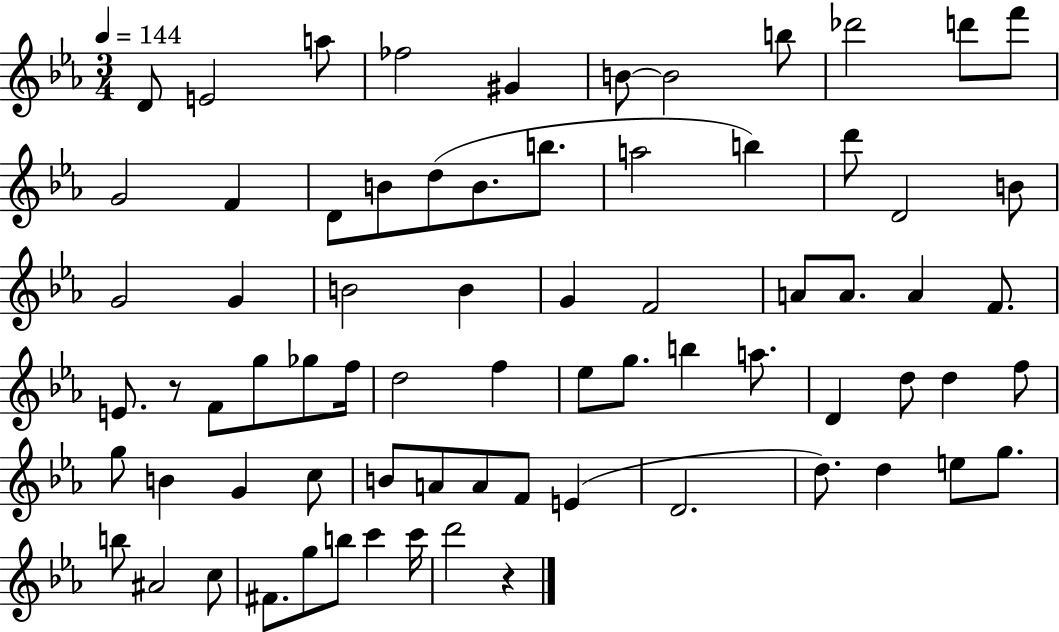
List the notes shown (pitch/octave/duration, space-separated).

D4/e E4/h A5/e Fb5/h G#4/q B4/e B4/h B5/e Db6/h D6/e F6/e G4/h F4/q D4/e B4/e D5/e B4/e. B5/e. A5/h B5/q D6/e D4/h B4/e G4/h G4/q B4/h B4/q G4/q F4/h A4/e A4/e. A4/q F4/e. E4/e. R/e F4/e G5/e Gb5/e F5/s D5/h F5/q Eb5/e G5/e. B5/q A5/e. D4/q D5/e D5/q F5/e G5/e B4/q G4/q C5/e B4/e A4/e A4/e F4/e E4/q D4/h. D5/e. D5/q E5/e G5/e. B5/e A#4/h C5/e F#4/e. G5/e B5/e C6/q C6/s D6/h R/q